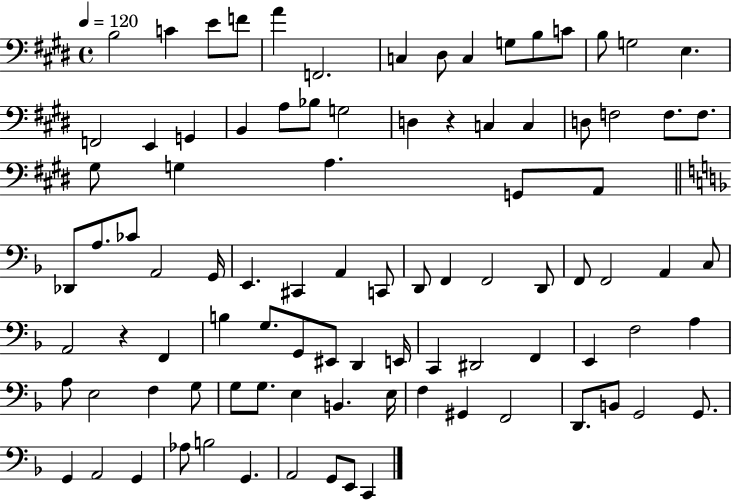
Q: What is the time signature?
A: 4/4